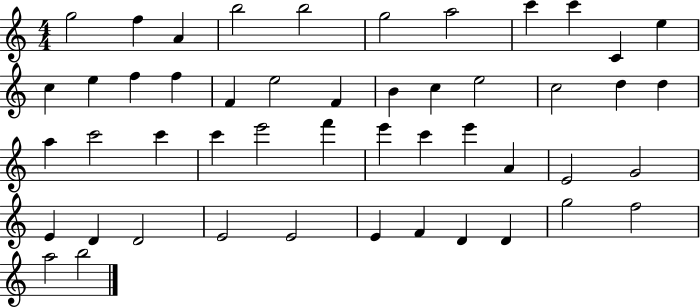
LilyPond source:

{
  \clef treble
  \numericTimeSignature
  \time 4/4
  \key c \major
  g''2 f''4 a'4 | b''2 b''2 | g''2 a''2 | c'''4 c'''4 c'4 e''4 | \break c''4 e''4 f''4 f''4 | f'4 e''2 f'4 | b'4 c''4 e''2 | c''2 d''4 d''4 | \break a''4 c'''2 c'''4 | c'''4 e'''2 f'''4 | e'''4 c'''4 e'''4 a'4 | e'2 g'2 | \break e'4 d'4 d'2 | e'2 e'2 | e'4 f'4 d'4 d'4 | g''2 f''2 | \break a''2 b''2 | \bar "|."
}